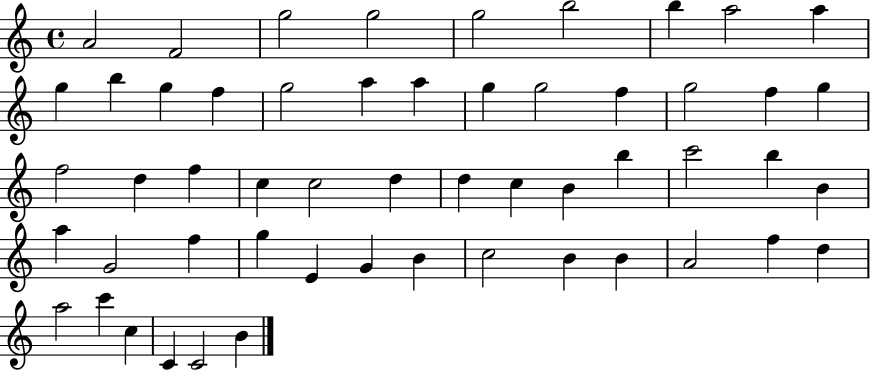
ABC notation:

X:1
T:
M:C
L:1/8
K:C
A4 F4 | g4 g4 | g4 b4 | b2 a4 a2 |
g2 b2 g2 f2 | g4 a2 a2 | g2 g4 f2 | g4 f2 g2 |
f4 d2 f2 | c2 c4 d2 | d2 c2 B2 b2 | c'4 b2 B2 |
a2 G4 f2 | g2 E2 G2 B2 | c4 B2 B2 | A4 f2 d2 |
a4 c'2 c2 | C2 C4 B2 |]